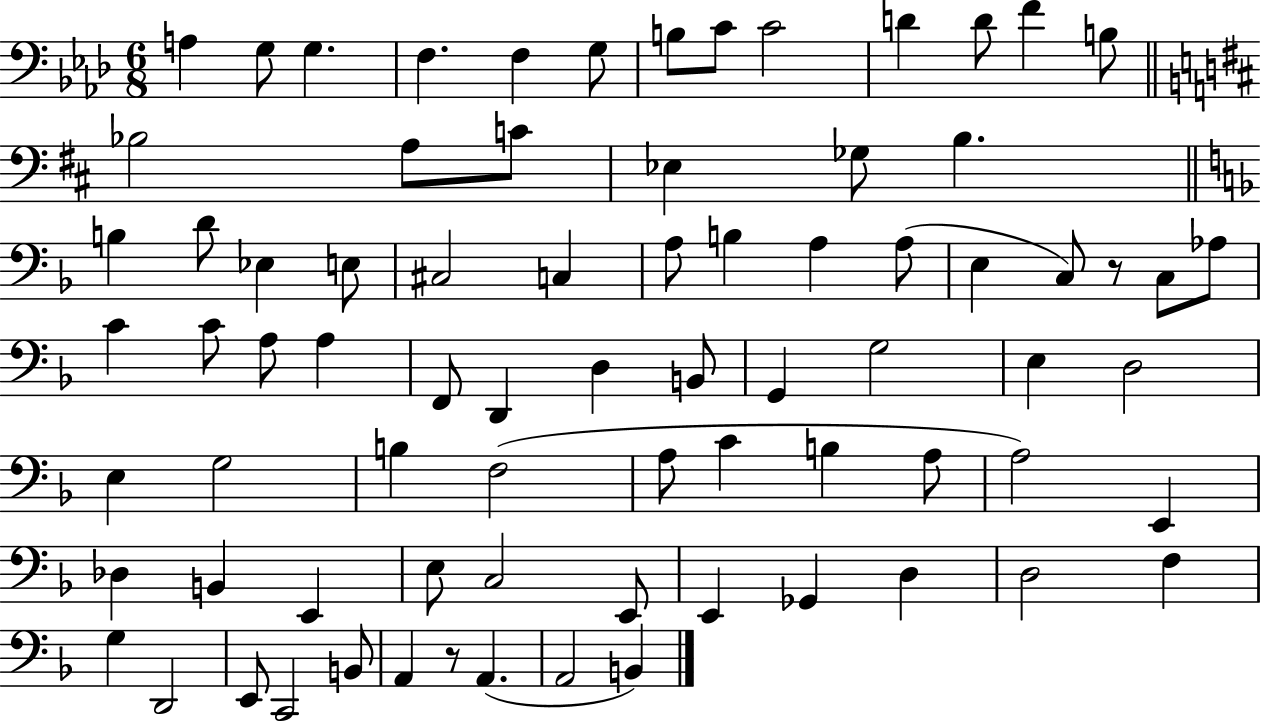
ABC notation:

X:1
T:
M:6/8
L:1/8
K:Ab clef=bass
=A,2 G, G,3 | F,3 F,2 G, | =B, C C4 | =D2 =D F2 =B, ||
K:D clef=bass
_B,4 A, =C | _E,2 _G, B,3 ||
K:F clef=bass
=B,2 D _E,2 =E, | ^C,4 =C,2 | A, =B,2 A,2 (A, | E,2 C,) z C, _A, |
C2 C A, A,2 | F,, D,,2 D,2 =B,, | G,,2 G,4 | E,2 D,4 |
E,2 G,4 | =B,2 (F,4 | A, C2 =B,2 A, | A,4) E,,2 |
_D,2 =B,,2 E,,2 | E, C,4 E,, | E,,2 _G,,2 D,2 | D,4 F,2 |
G,2 D,,4 | E,, C,,4 =B,, | A,,2 z (A,,3 | A,,4 =B,,2) |]